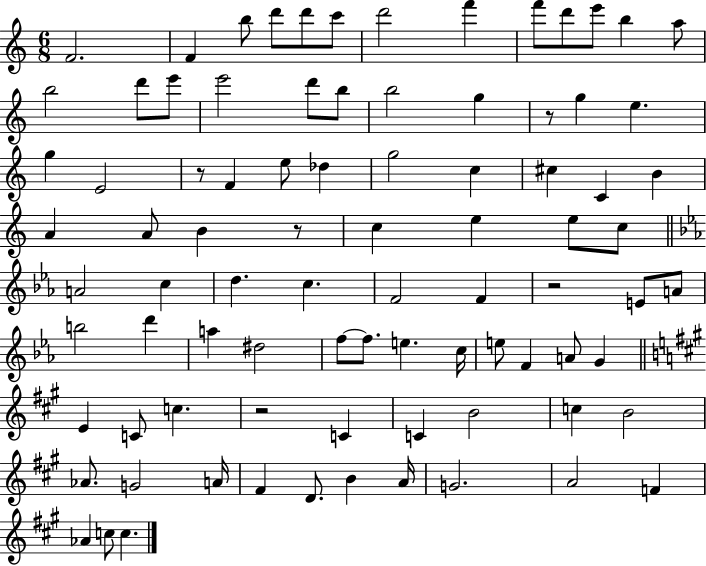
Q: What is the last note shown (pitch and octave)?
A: C5